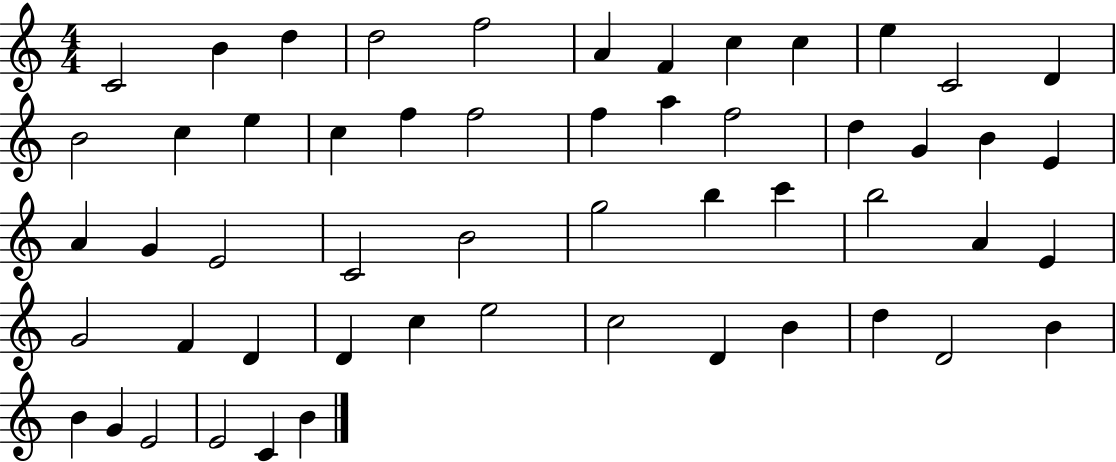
X:1
T:
M:4/4
L:1/8
K:C
C4 B2 d2 | d4 f4 | A2 F2 c2 c2 | e2 C4 D2 |
B4 c2 e2 | c2 f2 f4 | f2 a2 f4 | d2 G2 B2 E2 |
A2 G2 E4 | C4 B4 | g4 b2 c'2 | b4 A2 E2 |
G4 F2 D2 | D2 c2 e4 | c4 D2 B2 | d2 D4 B2 |
B2 G2 E4 | E4 C2 B2 |]